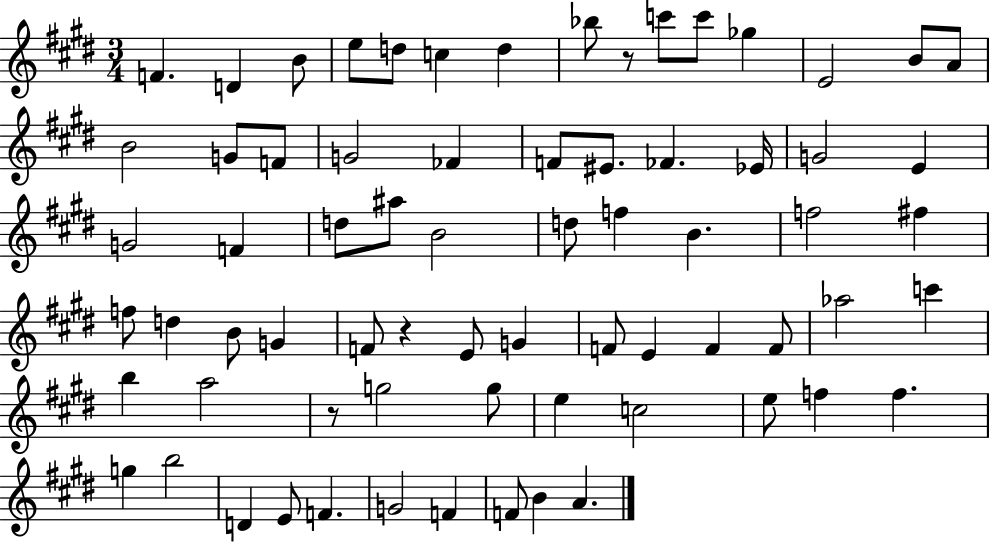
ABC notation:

X:1
T:
M:3/4
L:1/8
K:E
=F3 =D2 B | e =d =c2 =d2 | _b z =c' =c' _g2 | E4 B A |
B4 =G =F | =G4 _F2 | =F ^E3/2 _F3 _E/2 | =G4 E2 |
=G4 =F2 | =d ^a B4 | =d =f2 B3 | =f4 ^f2 |
=f =d2 B =G2 | =F z2 E =G2 | =F E2 =F2 =F | _a4 =c'2 |
b2 a4 | z =g4 =g | e2 =c4 | e =f2 =f3 |
=g2 b4 | =D2 E =F3 | =G4 =F2 | =F B2 A3 |]